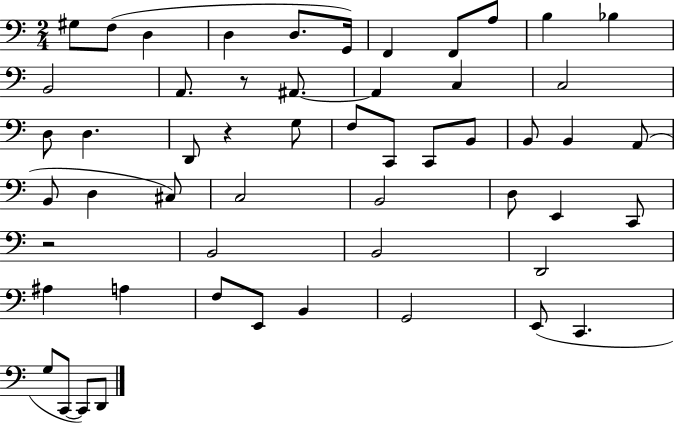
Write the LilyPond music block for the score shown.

{
  \clef bass
  \numericTimeSignature
  \time 2/4
  \key c \major
  gis8 f8( d4 | d4 d8. g,16) | f,4 f,8 a8 | b4 bes4 | \break b,2 | a,8. r8 ais,8.~ | ais,4 c4 | c2 | \break d8 d4. | d,8 r4 g8 | f8 c,8 c,8 b,8 | b,8 b,4 a,8( | \break b,8 d4 cis8) | c2 | b,2 | d8 e,4 c,8 | \break r2 | b,2 | b,2 | d,2 | \break ais4 a4 | f8 e,8 b,4 | g,2 | e,8( c,4. | \break g8 c,8~ c,8) d,8 | \bar "|."
}